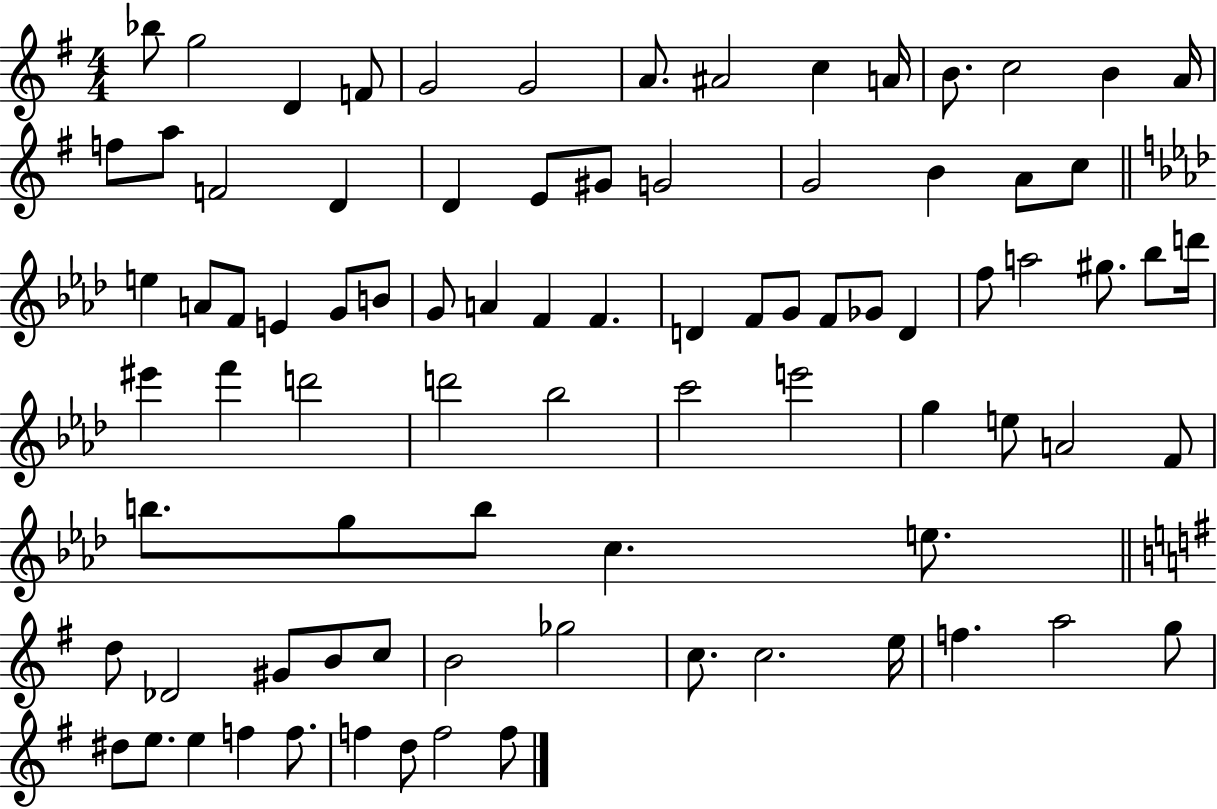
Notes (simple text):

Bb5/e G5/h D4/q F4/e G4/h G4/h A4/e. A#4/h C5/q A4/s B4/e. C5/h B4/q A4/s F5/e A5/e F4/h D4/q D4/q E4/e G#4/e G4/h G4/h B4/q A4/e C5/e E5/q A4/e F4/e E4/q G4/e B4/e G4/e A4/q F4/q F4/q. D4/q F4/e G4/e F4/e Gb4/e D4/q F5/e A5/h G#5/e. Bb5/e D6/s E#6/q F6/q D6/h D6/h Bb5/h C6/h E6/h G5/q E5/e A4/h F4/e B5/e. G5/e B5/e C5/q. E5/e. D5/e Db4/h G#4/e B4/e C5/e B4/h Gb5/h C5/e. C5/h. E5/s F5/q. A5/h G5/e D#5/e E5/e. E5/q F5/q F5/e. F5/q D5/e F5/h F5/e